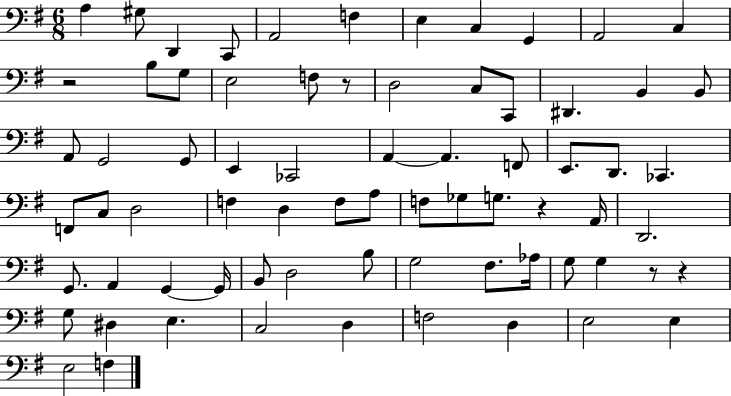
{
  \clef bass
  \numericTimeSignature
  \time 6/8
  \key g \major
  a4 gis8 d,4 c,8 | a,2 f4 | e4 c4 g,4 | a,2 c4 | \break r2 b8 g8 | e2 f8 r8 | d2 c8 c,8 | dis,4. b,4 b,8 | \break a,8 g,2 g,8 | e,4 ces,2 | a,4~ a,4. f,8 | e,8. d,8. ces,4. | \break f,8 c8 d2 | f4 d4 f8 a8 | f8 ges8 g8. r4 a,16 | d,2. | \break g,8. a,4 g,4~ g,16 | b,8 d2 b8 | g2 fis8. aes16 | g8 g4 r8 r4 | \break g8 dis4 e4. | c2 d4 | f2 d4 | e2 e4 | \break e2 f4 | \bar "|."
}